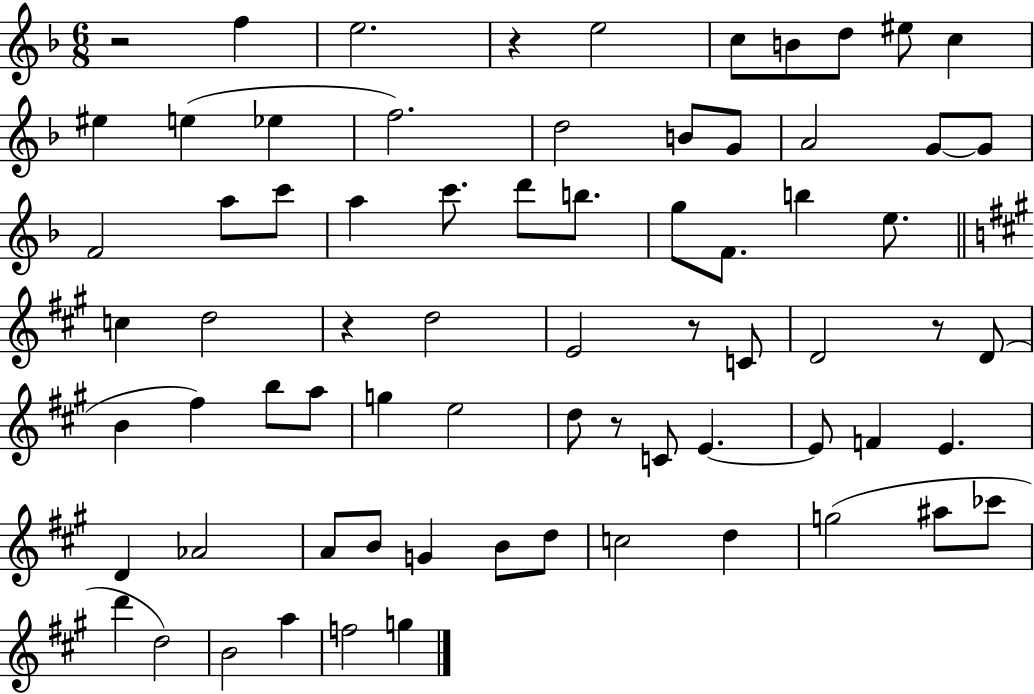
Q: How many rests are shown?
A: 6